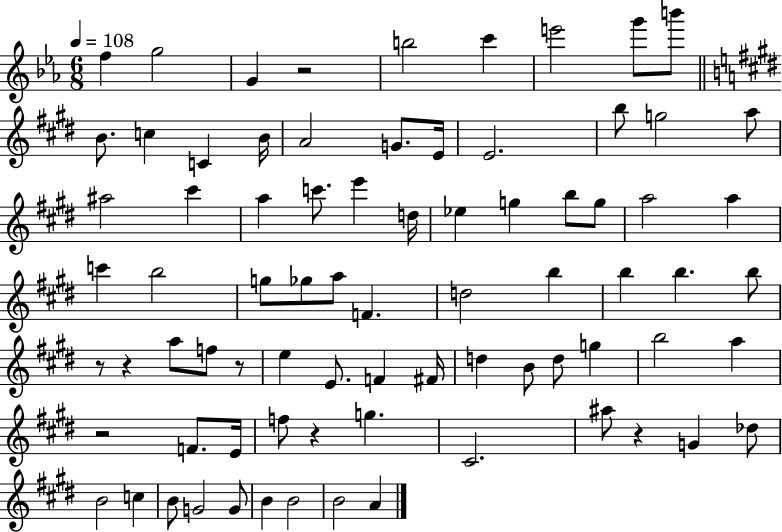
F5/q G5/h G4/q R/h B5/h C6/q E6/h G6/e B6/e B4/e. C5/q C4/q B4/s A4/h G4/e. E4/s E4/h. B5/e G5/h A5/e A#5/h C#6/q A5/q C6/e. E6/q D5/s Eb5/q G5/q B5/e G5/e A5/h A5/q C6/q B5/h G5/e Gb5/e A5/e F4/q. D5/h B5/q B5/q B5/q. B5/e R/e R/q A5/e F5/e R/e E5/q E4/e. F4/q F#4/s D5/q B4/e D5/e G5/q B5/h A5/q R/h F4/e. E4/s F5/e R/q G5/q. C#4/h. A#5/e R/q G4/q Db5/e B4/h C5/q B4/e G4/h G4/e B4/q B4/h B4/h A4/q